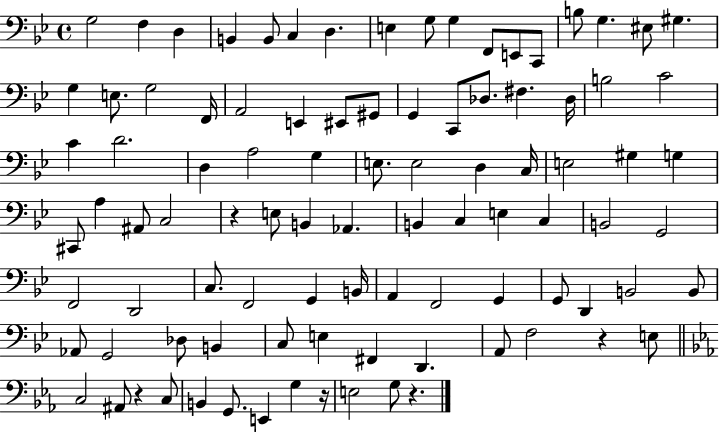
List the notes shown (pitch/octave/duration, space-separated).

G3/h F3/q D3/q B2/q B2/e C3/q D3/q. E3/q G3/e G3/q F2/e E2/e C2/e B3/e G3/q. E#3/e G#3/q. G3/q E3/e. G3/h F2/s A2/h E2/q E#2/e G#2/e G2/q C2/e Db3/e. F#3/q. Db3/s B3/h C4/h C4/q D4/h. D3/q A3/h G3/q E3/e. E3/h D3/q C3/s E3/h G#3/q G3/q C#2/e A3/q A#2/e C3/h R/q E3/e B2/q Ab2/q. B2/q C3/q E3/q C3/q B2/h G2/h F2/h D2/h C3/e. F2/h G2/q B2/s A2/q F2/h G2/q G2/e D2/q B2/h B2/e Ab2/e G2/h Db3/e B2/q C3/e E3/q F#2/q D2/q. A2/e F3/h R/q E3/e C3/h A#2/e R/q C3/e B2/q G2/e. E2/q G3/q R/s E3/h G3/e R/q.